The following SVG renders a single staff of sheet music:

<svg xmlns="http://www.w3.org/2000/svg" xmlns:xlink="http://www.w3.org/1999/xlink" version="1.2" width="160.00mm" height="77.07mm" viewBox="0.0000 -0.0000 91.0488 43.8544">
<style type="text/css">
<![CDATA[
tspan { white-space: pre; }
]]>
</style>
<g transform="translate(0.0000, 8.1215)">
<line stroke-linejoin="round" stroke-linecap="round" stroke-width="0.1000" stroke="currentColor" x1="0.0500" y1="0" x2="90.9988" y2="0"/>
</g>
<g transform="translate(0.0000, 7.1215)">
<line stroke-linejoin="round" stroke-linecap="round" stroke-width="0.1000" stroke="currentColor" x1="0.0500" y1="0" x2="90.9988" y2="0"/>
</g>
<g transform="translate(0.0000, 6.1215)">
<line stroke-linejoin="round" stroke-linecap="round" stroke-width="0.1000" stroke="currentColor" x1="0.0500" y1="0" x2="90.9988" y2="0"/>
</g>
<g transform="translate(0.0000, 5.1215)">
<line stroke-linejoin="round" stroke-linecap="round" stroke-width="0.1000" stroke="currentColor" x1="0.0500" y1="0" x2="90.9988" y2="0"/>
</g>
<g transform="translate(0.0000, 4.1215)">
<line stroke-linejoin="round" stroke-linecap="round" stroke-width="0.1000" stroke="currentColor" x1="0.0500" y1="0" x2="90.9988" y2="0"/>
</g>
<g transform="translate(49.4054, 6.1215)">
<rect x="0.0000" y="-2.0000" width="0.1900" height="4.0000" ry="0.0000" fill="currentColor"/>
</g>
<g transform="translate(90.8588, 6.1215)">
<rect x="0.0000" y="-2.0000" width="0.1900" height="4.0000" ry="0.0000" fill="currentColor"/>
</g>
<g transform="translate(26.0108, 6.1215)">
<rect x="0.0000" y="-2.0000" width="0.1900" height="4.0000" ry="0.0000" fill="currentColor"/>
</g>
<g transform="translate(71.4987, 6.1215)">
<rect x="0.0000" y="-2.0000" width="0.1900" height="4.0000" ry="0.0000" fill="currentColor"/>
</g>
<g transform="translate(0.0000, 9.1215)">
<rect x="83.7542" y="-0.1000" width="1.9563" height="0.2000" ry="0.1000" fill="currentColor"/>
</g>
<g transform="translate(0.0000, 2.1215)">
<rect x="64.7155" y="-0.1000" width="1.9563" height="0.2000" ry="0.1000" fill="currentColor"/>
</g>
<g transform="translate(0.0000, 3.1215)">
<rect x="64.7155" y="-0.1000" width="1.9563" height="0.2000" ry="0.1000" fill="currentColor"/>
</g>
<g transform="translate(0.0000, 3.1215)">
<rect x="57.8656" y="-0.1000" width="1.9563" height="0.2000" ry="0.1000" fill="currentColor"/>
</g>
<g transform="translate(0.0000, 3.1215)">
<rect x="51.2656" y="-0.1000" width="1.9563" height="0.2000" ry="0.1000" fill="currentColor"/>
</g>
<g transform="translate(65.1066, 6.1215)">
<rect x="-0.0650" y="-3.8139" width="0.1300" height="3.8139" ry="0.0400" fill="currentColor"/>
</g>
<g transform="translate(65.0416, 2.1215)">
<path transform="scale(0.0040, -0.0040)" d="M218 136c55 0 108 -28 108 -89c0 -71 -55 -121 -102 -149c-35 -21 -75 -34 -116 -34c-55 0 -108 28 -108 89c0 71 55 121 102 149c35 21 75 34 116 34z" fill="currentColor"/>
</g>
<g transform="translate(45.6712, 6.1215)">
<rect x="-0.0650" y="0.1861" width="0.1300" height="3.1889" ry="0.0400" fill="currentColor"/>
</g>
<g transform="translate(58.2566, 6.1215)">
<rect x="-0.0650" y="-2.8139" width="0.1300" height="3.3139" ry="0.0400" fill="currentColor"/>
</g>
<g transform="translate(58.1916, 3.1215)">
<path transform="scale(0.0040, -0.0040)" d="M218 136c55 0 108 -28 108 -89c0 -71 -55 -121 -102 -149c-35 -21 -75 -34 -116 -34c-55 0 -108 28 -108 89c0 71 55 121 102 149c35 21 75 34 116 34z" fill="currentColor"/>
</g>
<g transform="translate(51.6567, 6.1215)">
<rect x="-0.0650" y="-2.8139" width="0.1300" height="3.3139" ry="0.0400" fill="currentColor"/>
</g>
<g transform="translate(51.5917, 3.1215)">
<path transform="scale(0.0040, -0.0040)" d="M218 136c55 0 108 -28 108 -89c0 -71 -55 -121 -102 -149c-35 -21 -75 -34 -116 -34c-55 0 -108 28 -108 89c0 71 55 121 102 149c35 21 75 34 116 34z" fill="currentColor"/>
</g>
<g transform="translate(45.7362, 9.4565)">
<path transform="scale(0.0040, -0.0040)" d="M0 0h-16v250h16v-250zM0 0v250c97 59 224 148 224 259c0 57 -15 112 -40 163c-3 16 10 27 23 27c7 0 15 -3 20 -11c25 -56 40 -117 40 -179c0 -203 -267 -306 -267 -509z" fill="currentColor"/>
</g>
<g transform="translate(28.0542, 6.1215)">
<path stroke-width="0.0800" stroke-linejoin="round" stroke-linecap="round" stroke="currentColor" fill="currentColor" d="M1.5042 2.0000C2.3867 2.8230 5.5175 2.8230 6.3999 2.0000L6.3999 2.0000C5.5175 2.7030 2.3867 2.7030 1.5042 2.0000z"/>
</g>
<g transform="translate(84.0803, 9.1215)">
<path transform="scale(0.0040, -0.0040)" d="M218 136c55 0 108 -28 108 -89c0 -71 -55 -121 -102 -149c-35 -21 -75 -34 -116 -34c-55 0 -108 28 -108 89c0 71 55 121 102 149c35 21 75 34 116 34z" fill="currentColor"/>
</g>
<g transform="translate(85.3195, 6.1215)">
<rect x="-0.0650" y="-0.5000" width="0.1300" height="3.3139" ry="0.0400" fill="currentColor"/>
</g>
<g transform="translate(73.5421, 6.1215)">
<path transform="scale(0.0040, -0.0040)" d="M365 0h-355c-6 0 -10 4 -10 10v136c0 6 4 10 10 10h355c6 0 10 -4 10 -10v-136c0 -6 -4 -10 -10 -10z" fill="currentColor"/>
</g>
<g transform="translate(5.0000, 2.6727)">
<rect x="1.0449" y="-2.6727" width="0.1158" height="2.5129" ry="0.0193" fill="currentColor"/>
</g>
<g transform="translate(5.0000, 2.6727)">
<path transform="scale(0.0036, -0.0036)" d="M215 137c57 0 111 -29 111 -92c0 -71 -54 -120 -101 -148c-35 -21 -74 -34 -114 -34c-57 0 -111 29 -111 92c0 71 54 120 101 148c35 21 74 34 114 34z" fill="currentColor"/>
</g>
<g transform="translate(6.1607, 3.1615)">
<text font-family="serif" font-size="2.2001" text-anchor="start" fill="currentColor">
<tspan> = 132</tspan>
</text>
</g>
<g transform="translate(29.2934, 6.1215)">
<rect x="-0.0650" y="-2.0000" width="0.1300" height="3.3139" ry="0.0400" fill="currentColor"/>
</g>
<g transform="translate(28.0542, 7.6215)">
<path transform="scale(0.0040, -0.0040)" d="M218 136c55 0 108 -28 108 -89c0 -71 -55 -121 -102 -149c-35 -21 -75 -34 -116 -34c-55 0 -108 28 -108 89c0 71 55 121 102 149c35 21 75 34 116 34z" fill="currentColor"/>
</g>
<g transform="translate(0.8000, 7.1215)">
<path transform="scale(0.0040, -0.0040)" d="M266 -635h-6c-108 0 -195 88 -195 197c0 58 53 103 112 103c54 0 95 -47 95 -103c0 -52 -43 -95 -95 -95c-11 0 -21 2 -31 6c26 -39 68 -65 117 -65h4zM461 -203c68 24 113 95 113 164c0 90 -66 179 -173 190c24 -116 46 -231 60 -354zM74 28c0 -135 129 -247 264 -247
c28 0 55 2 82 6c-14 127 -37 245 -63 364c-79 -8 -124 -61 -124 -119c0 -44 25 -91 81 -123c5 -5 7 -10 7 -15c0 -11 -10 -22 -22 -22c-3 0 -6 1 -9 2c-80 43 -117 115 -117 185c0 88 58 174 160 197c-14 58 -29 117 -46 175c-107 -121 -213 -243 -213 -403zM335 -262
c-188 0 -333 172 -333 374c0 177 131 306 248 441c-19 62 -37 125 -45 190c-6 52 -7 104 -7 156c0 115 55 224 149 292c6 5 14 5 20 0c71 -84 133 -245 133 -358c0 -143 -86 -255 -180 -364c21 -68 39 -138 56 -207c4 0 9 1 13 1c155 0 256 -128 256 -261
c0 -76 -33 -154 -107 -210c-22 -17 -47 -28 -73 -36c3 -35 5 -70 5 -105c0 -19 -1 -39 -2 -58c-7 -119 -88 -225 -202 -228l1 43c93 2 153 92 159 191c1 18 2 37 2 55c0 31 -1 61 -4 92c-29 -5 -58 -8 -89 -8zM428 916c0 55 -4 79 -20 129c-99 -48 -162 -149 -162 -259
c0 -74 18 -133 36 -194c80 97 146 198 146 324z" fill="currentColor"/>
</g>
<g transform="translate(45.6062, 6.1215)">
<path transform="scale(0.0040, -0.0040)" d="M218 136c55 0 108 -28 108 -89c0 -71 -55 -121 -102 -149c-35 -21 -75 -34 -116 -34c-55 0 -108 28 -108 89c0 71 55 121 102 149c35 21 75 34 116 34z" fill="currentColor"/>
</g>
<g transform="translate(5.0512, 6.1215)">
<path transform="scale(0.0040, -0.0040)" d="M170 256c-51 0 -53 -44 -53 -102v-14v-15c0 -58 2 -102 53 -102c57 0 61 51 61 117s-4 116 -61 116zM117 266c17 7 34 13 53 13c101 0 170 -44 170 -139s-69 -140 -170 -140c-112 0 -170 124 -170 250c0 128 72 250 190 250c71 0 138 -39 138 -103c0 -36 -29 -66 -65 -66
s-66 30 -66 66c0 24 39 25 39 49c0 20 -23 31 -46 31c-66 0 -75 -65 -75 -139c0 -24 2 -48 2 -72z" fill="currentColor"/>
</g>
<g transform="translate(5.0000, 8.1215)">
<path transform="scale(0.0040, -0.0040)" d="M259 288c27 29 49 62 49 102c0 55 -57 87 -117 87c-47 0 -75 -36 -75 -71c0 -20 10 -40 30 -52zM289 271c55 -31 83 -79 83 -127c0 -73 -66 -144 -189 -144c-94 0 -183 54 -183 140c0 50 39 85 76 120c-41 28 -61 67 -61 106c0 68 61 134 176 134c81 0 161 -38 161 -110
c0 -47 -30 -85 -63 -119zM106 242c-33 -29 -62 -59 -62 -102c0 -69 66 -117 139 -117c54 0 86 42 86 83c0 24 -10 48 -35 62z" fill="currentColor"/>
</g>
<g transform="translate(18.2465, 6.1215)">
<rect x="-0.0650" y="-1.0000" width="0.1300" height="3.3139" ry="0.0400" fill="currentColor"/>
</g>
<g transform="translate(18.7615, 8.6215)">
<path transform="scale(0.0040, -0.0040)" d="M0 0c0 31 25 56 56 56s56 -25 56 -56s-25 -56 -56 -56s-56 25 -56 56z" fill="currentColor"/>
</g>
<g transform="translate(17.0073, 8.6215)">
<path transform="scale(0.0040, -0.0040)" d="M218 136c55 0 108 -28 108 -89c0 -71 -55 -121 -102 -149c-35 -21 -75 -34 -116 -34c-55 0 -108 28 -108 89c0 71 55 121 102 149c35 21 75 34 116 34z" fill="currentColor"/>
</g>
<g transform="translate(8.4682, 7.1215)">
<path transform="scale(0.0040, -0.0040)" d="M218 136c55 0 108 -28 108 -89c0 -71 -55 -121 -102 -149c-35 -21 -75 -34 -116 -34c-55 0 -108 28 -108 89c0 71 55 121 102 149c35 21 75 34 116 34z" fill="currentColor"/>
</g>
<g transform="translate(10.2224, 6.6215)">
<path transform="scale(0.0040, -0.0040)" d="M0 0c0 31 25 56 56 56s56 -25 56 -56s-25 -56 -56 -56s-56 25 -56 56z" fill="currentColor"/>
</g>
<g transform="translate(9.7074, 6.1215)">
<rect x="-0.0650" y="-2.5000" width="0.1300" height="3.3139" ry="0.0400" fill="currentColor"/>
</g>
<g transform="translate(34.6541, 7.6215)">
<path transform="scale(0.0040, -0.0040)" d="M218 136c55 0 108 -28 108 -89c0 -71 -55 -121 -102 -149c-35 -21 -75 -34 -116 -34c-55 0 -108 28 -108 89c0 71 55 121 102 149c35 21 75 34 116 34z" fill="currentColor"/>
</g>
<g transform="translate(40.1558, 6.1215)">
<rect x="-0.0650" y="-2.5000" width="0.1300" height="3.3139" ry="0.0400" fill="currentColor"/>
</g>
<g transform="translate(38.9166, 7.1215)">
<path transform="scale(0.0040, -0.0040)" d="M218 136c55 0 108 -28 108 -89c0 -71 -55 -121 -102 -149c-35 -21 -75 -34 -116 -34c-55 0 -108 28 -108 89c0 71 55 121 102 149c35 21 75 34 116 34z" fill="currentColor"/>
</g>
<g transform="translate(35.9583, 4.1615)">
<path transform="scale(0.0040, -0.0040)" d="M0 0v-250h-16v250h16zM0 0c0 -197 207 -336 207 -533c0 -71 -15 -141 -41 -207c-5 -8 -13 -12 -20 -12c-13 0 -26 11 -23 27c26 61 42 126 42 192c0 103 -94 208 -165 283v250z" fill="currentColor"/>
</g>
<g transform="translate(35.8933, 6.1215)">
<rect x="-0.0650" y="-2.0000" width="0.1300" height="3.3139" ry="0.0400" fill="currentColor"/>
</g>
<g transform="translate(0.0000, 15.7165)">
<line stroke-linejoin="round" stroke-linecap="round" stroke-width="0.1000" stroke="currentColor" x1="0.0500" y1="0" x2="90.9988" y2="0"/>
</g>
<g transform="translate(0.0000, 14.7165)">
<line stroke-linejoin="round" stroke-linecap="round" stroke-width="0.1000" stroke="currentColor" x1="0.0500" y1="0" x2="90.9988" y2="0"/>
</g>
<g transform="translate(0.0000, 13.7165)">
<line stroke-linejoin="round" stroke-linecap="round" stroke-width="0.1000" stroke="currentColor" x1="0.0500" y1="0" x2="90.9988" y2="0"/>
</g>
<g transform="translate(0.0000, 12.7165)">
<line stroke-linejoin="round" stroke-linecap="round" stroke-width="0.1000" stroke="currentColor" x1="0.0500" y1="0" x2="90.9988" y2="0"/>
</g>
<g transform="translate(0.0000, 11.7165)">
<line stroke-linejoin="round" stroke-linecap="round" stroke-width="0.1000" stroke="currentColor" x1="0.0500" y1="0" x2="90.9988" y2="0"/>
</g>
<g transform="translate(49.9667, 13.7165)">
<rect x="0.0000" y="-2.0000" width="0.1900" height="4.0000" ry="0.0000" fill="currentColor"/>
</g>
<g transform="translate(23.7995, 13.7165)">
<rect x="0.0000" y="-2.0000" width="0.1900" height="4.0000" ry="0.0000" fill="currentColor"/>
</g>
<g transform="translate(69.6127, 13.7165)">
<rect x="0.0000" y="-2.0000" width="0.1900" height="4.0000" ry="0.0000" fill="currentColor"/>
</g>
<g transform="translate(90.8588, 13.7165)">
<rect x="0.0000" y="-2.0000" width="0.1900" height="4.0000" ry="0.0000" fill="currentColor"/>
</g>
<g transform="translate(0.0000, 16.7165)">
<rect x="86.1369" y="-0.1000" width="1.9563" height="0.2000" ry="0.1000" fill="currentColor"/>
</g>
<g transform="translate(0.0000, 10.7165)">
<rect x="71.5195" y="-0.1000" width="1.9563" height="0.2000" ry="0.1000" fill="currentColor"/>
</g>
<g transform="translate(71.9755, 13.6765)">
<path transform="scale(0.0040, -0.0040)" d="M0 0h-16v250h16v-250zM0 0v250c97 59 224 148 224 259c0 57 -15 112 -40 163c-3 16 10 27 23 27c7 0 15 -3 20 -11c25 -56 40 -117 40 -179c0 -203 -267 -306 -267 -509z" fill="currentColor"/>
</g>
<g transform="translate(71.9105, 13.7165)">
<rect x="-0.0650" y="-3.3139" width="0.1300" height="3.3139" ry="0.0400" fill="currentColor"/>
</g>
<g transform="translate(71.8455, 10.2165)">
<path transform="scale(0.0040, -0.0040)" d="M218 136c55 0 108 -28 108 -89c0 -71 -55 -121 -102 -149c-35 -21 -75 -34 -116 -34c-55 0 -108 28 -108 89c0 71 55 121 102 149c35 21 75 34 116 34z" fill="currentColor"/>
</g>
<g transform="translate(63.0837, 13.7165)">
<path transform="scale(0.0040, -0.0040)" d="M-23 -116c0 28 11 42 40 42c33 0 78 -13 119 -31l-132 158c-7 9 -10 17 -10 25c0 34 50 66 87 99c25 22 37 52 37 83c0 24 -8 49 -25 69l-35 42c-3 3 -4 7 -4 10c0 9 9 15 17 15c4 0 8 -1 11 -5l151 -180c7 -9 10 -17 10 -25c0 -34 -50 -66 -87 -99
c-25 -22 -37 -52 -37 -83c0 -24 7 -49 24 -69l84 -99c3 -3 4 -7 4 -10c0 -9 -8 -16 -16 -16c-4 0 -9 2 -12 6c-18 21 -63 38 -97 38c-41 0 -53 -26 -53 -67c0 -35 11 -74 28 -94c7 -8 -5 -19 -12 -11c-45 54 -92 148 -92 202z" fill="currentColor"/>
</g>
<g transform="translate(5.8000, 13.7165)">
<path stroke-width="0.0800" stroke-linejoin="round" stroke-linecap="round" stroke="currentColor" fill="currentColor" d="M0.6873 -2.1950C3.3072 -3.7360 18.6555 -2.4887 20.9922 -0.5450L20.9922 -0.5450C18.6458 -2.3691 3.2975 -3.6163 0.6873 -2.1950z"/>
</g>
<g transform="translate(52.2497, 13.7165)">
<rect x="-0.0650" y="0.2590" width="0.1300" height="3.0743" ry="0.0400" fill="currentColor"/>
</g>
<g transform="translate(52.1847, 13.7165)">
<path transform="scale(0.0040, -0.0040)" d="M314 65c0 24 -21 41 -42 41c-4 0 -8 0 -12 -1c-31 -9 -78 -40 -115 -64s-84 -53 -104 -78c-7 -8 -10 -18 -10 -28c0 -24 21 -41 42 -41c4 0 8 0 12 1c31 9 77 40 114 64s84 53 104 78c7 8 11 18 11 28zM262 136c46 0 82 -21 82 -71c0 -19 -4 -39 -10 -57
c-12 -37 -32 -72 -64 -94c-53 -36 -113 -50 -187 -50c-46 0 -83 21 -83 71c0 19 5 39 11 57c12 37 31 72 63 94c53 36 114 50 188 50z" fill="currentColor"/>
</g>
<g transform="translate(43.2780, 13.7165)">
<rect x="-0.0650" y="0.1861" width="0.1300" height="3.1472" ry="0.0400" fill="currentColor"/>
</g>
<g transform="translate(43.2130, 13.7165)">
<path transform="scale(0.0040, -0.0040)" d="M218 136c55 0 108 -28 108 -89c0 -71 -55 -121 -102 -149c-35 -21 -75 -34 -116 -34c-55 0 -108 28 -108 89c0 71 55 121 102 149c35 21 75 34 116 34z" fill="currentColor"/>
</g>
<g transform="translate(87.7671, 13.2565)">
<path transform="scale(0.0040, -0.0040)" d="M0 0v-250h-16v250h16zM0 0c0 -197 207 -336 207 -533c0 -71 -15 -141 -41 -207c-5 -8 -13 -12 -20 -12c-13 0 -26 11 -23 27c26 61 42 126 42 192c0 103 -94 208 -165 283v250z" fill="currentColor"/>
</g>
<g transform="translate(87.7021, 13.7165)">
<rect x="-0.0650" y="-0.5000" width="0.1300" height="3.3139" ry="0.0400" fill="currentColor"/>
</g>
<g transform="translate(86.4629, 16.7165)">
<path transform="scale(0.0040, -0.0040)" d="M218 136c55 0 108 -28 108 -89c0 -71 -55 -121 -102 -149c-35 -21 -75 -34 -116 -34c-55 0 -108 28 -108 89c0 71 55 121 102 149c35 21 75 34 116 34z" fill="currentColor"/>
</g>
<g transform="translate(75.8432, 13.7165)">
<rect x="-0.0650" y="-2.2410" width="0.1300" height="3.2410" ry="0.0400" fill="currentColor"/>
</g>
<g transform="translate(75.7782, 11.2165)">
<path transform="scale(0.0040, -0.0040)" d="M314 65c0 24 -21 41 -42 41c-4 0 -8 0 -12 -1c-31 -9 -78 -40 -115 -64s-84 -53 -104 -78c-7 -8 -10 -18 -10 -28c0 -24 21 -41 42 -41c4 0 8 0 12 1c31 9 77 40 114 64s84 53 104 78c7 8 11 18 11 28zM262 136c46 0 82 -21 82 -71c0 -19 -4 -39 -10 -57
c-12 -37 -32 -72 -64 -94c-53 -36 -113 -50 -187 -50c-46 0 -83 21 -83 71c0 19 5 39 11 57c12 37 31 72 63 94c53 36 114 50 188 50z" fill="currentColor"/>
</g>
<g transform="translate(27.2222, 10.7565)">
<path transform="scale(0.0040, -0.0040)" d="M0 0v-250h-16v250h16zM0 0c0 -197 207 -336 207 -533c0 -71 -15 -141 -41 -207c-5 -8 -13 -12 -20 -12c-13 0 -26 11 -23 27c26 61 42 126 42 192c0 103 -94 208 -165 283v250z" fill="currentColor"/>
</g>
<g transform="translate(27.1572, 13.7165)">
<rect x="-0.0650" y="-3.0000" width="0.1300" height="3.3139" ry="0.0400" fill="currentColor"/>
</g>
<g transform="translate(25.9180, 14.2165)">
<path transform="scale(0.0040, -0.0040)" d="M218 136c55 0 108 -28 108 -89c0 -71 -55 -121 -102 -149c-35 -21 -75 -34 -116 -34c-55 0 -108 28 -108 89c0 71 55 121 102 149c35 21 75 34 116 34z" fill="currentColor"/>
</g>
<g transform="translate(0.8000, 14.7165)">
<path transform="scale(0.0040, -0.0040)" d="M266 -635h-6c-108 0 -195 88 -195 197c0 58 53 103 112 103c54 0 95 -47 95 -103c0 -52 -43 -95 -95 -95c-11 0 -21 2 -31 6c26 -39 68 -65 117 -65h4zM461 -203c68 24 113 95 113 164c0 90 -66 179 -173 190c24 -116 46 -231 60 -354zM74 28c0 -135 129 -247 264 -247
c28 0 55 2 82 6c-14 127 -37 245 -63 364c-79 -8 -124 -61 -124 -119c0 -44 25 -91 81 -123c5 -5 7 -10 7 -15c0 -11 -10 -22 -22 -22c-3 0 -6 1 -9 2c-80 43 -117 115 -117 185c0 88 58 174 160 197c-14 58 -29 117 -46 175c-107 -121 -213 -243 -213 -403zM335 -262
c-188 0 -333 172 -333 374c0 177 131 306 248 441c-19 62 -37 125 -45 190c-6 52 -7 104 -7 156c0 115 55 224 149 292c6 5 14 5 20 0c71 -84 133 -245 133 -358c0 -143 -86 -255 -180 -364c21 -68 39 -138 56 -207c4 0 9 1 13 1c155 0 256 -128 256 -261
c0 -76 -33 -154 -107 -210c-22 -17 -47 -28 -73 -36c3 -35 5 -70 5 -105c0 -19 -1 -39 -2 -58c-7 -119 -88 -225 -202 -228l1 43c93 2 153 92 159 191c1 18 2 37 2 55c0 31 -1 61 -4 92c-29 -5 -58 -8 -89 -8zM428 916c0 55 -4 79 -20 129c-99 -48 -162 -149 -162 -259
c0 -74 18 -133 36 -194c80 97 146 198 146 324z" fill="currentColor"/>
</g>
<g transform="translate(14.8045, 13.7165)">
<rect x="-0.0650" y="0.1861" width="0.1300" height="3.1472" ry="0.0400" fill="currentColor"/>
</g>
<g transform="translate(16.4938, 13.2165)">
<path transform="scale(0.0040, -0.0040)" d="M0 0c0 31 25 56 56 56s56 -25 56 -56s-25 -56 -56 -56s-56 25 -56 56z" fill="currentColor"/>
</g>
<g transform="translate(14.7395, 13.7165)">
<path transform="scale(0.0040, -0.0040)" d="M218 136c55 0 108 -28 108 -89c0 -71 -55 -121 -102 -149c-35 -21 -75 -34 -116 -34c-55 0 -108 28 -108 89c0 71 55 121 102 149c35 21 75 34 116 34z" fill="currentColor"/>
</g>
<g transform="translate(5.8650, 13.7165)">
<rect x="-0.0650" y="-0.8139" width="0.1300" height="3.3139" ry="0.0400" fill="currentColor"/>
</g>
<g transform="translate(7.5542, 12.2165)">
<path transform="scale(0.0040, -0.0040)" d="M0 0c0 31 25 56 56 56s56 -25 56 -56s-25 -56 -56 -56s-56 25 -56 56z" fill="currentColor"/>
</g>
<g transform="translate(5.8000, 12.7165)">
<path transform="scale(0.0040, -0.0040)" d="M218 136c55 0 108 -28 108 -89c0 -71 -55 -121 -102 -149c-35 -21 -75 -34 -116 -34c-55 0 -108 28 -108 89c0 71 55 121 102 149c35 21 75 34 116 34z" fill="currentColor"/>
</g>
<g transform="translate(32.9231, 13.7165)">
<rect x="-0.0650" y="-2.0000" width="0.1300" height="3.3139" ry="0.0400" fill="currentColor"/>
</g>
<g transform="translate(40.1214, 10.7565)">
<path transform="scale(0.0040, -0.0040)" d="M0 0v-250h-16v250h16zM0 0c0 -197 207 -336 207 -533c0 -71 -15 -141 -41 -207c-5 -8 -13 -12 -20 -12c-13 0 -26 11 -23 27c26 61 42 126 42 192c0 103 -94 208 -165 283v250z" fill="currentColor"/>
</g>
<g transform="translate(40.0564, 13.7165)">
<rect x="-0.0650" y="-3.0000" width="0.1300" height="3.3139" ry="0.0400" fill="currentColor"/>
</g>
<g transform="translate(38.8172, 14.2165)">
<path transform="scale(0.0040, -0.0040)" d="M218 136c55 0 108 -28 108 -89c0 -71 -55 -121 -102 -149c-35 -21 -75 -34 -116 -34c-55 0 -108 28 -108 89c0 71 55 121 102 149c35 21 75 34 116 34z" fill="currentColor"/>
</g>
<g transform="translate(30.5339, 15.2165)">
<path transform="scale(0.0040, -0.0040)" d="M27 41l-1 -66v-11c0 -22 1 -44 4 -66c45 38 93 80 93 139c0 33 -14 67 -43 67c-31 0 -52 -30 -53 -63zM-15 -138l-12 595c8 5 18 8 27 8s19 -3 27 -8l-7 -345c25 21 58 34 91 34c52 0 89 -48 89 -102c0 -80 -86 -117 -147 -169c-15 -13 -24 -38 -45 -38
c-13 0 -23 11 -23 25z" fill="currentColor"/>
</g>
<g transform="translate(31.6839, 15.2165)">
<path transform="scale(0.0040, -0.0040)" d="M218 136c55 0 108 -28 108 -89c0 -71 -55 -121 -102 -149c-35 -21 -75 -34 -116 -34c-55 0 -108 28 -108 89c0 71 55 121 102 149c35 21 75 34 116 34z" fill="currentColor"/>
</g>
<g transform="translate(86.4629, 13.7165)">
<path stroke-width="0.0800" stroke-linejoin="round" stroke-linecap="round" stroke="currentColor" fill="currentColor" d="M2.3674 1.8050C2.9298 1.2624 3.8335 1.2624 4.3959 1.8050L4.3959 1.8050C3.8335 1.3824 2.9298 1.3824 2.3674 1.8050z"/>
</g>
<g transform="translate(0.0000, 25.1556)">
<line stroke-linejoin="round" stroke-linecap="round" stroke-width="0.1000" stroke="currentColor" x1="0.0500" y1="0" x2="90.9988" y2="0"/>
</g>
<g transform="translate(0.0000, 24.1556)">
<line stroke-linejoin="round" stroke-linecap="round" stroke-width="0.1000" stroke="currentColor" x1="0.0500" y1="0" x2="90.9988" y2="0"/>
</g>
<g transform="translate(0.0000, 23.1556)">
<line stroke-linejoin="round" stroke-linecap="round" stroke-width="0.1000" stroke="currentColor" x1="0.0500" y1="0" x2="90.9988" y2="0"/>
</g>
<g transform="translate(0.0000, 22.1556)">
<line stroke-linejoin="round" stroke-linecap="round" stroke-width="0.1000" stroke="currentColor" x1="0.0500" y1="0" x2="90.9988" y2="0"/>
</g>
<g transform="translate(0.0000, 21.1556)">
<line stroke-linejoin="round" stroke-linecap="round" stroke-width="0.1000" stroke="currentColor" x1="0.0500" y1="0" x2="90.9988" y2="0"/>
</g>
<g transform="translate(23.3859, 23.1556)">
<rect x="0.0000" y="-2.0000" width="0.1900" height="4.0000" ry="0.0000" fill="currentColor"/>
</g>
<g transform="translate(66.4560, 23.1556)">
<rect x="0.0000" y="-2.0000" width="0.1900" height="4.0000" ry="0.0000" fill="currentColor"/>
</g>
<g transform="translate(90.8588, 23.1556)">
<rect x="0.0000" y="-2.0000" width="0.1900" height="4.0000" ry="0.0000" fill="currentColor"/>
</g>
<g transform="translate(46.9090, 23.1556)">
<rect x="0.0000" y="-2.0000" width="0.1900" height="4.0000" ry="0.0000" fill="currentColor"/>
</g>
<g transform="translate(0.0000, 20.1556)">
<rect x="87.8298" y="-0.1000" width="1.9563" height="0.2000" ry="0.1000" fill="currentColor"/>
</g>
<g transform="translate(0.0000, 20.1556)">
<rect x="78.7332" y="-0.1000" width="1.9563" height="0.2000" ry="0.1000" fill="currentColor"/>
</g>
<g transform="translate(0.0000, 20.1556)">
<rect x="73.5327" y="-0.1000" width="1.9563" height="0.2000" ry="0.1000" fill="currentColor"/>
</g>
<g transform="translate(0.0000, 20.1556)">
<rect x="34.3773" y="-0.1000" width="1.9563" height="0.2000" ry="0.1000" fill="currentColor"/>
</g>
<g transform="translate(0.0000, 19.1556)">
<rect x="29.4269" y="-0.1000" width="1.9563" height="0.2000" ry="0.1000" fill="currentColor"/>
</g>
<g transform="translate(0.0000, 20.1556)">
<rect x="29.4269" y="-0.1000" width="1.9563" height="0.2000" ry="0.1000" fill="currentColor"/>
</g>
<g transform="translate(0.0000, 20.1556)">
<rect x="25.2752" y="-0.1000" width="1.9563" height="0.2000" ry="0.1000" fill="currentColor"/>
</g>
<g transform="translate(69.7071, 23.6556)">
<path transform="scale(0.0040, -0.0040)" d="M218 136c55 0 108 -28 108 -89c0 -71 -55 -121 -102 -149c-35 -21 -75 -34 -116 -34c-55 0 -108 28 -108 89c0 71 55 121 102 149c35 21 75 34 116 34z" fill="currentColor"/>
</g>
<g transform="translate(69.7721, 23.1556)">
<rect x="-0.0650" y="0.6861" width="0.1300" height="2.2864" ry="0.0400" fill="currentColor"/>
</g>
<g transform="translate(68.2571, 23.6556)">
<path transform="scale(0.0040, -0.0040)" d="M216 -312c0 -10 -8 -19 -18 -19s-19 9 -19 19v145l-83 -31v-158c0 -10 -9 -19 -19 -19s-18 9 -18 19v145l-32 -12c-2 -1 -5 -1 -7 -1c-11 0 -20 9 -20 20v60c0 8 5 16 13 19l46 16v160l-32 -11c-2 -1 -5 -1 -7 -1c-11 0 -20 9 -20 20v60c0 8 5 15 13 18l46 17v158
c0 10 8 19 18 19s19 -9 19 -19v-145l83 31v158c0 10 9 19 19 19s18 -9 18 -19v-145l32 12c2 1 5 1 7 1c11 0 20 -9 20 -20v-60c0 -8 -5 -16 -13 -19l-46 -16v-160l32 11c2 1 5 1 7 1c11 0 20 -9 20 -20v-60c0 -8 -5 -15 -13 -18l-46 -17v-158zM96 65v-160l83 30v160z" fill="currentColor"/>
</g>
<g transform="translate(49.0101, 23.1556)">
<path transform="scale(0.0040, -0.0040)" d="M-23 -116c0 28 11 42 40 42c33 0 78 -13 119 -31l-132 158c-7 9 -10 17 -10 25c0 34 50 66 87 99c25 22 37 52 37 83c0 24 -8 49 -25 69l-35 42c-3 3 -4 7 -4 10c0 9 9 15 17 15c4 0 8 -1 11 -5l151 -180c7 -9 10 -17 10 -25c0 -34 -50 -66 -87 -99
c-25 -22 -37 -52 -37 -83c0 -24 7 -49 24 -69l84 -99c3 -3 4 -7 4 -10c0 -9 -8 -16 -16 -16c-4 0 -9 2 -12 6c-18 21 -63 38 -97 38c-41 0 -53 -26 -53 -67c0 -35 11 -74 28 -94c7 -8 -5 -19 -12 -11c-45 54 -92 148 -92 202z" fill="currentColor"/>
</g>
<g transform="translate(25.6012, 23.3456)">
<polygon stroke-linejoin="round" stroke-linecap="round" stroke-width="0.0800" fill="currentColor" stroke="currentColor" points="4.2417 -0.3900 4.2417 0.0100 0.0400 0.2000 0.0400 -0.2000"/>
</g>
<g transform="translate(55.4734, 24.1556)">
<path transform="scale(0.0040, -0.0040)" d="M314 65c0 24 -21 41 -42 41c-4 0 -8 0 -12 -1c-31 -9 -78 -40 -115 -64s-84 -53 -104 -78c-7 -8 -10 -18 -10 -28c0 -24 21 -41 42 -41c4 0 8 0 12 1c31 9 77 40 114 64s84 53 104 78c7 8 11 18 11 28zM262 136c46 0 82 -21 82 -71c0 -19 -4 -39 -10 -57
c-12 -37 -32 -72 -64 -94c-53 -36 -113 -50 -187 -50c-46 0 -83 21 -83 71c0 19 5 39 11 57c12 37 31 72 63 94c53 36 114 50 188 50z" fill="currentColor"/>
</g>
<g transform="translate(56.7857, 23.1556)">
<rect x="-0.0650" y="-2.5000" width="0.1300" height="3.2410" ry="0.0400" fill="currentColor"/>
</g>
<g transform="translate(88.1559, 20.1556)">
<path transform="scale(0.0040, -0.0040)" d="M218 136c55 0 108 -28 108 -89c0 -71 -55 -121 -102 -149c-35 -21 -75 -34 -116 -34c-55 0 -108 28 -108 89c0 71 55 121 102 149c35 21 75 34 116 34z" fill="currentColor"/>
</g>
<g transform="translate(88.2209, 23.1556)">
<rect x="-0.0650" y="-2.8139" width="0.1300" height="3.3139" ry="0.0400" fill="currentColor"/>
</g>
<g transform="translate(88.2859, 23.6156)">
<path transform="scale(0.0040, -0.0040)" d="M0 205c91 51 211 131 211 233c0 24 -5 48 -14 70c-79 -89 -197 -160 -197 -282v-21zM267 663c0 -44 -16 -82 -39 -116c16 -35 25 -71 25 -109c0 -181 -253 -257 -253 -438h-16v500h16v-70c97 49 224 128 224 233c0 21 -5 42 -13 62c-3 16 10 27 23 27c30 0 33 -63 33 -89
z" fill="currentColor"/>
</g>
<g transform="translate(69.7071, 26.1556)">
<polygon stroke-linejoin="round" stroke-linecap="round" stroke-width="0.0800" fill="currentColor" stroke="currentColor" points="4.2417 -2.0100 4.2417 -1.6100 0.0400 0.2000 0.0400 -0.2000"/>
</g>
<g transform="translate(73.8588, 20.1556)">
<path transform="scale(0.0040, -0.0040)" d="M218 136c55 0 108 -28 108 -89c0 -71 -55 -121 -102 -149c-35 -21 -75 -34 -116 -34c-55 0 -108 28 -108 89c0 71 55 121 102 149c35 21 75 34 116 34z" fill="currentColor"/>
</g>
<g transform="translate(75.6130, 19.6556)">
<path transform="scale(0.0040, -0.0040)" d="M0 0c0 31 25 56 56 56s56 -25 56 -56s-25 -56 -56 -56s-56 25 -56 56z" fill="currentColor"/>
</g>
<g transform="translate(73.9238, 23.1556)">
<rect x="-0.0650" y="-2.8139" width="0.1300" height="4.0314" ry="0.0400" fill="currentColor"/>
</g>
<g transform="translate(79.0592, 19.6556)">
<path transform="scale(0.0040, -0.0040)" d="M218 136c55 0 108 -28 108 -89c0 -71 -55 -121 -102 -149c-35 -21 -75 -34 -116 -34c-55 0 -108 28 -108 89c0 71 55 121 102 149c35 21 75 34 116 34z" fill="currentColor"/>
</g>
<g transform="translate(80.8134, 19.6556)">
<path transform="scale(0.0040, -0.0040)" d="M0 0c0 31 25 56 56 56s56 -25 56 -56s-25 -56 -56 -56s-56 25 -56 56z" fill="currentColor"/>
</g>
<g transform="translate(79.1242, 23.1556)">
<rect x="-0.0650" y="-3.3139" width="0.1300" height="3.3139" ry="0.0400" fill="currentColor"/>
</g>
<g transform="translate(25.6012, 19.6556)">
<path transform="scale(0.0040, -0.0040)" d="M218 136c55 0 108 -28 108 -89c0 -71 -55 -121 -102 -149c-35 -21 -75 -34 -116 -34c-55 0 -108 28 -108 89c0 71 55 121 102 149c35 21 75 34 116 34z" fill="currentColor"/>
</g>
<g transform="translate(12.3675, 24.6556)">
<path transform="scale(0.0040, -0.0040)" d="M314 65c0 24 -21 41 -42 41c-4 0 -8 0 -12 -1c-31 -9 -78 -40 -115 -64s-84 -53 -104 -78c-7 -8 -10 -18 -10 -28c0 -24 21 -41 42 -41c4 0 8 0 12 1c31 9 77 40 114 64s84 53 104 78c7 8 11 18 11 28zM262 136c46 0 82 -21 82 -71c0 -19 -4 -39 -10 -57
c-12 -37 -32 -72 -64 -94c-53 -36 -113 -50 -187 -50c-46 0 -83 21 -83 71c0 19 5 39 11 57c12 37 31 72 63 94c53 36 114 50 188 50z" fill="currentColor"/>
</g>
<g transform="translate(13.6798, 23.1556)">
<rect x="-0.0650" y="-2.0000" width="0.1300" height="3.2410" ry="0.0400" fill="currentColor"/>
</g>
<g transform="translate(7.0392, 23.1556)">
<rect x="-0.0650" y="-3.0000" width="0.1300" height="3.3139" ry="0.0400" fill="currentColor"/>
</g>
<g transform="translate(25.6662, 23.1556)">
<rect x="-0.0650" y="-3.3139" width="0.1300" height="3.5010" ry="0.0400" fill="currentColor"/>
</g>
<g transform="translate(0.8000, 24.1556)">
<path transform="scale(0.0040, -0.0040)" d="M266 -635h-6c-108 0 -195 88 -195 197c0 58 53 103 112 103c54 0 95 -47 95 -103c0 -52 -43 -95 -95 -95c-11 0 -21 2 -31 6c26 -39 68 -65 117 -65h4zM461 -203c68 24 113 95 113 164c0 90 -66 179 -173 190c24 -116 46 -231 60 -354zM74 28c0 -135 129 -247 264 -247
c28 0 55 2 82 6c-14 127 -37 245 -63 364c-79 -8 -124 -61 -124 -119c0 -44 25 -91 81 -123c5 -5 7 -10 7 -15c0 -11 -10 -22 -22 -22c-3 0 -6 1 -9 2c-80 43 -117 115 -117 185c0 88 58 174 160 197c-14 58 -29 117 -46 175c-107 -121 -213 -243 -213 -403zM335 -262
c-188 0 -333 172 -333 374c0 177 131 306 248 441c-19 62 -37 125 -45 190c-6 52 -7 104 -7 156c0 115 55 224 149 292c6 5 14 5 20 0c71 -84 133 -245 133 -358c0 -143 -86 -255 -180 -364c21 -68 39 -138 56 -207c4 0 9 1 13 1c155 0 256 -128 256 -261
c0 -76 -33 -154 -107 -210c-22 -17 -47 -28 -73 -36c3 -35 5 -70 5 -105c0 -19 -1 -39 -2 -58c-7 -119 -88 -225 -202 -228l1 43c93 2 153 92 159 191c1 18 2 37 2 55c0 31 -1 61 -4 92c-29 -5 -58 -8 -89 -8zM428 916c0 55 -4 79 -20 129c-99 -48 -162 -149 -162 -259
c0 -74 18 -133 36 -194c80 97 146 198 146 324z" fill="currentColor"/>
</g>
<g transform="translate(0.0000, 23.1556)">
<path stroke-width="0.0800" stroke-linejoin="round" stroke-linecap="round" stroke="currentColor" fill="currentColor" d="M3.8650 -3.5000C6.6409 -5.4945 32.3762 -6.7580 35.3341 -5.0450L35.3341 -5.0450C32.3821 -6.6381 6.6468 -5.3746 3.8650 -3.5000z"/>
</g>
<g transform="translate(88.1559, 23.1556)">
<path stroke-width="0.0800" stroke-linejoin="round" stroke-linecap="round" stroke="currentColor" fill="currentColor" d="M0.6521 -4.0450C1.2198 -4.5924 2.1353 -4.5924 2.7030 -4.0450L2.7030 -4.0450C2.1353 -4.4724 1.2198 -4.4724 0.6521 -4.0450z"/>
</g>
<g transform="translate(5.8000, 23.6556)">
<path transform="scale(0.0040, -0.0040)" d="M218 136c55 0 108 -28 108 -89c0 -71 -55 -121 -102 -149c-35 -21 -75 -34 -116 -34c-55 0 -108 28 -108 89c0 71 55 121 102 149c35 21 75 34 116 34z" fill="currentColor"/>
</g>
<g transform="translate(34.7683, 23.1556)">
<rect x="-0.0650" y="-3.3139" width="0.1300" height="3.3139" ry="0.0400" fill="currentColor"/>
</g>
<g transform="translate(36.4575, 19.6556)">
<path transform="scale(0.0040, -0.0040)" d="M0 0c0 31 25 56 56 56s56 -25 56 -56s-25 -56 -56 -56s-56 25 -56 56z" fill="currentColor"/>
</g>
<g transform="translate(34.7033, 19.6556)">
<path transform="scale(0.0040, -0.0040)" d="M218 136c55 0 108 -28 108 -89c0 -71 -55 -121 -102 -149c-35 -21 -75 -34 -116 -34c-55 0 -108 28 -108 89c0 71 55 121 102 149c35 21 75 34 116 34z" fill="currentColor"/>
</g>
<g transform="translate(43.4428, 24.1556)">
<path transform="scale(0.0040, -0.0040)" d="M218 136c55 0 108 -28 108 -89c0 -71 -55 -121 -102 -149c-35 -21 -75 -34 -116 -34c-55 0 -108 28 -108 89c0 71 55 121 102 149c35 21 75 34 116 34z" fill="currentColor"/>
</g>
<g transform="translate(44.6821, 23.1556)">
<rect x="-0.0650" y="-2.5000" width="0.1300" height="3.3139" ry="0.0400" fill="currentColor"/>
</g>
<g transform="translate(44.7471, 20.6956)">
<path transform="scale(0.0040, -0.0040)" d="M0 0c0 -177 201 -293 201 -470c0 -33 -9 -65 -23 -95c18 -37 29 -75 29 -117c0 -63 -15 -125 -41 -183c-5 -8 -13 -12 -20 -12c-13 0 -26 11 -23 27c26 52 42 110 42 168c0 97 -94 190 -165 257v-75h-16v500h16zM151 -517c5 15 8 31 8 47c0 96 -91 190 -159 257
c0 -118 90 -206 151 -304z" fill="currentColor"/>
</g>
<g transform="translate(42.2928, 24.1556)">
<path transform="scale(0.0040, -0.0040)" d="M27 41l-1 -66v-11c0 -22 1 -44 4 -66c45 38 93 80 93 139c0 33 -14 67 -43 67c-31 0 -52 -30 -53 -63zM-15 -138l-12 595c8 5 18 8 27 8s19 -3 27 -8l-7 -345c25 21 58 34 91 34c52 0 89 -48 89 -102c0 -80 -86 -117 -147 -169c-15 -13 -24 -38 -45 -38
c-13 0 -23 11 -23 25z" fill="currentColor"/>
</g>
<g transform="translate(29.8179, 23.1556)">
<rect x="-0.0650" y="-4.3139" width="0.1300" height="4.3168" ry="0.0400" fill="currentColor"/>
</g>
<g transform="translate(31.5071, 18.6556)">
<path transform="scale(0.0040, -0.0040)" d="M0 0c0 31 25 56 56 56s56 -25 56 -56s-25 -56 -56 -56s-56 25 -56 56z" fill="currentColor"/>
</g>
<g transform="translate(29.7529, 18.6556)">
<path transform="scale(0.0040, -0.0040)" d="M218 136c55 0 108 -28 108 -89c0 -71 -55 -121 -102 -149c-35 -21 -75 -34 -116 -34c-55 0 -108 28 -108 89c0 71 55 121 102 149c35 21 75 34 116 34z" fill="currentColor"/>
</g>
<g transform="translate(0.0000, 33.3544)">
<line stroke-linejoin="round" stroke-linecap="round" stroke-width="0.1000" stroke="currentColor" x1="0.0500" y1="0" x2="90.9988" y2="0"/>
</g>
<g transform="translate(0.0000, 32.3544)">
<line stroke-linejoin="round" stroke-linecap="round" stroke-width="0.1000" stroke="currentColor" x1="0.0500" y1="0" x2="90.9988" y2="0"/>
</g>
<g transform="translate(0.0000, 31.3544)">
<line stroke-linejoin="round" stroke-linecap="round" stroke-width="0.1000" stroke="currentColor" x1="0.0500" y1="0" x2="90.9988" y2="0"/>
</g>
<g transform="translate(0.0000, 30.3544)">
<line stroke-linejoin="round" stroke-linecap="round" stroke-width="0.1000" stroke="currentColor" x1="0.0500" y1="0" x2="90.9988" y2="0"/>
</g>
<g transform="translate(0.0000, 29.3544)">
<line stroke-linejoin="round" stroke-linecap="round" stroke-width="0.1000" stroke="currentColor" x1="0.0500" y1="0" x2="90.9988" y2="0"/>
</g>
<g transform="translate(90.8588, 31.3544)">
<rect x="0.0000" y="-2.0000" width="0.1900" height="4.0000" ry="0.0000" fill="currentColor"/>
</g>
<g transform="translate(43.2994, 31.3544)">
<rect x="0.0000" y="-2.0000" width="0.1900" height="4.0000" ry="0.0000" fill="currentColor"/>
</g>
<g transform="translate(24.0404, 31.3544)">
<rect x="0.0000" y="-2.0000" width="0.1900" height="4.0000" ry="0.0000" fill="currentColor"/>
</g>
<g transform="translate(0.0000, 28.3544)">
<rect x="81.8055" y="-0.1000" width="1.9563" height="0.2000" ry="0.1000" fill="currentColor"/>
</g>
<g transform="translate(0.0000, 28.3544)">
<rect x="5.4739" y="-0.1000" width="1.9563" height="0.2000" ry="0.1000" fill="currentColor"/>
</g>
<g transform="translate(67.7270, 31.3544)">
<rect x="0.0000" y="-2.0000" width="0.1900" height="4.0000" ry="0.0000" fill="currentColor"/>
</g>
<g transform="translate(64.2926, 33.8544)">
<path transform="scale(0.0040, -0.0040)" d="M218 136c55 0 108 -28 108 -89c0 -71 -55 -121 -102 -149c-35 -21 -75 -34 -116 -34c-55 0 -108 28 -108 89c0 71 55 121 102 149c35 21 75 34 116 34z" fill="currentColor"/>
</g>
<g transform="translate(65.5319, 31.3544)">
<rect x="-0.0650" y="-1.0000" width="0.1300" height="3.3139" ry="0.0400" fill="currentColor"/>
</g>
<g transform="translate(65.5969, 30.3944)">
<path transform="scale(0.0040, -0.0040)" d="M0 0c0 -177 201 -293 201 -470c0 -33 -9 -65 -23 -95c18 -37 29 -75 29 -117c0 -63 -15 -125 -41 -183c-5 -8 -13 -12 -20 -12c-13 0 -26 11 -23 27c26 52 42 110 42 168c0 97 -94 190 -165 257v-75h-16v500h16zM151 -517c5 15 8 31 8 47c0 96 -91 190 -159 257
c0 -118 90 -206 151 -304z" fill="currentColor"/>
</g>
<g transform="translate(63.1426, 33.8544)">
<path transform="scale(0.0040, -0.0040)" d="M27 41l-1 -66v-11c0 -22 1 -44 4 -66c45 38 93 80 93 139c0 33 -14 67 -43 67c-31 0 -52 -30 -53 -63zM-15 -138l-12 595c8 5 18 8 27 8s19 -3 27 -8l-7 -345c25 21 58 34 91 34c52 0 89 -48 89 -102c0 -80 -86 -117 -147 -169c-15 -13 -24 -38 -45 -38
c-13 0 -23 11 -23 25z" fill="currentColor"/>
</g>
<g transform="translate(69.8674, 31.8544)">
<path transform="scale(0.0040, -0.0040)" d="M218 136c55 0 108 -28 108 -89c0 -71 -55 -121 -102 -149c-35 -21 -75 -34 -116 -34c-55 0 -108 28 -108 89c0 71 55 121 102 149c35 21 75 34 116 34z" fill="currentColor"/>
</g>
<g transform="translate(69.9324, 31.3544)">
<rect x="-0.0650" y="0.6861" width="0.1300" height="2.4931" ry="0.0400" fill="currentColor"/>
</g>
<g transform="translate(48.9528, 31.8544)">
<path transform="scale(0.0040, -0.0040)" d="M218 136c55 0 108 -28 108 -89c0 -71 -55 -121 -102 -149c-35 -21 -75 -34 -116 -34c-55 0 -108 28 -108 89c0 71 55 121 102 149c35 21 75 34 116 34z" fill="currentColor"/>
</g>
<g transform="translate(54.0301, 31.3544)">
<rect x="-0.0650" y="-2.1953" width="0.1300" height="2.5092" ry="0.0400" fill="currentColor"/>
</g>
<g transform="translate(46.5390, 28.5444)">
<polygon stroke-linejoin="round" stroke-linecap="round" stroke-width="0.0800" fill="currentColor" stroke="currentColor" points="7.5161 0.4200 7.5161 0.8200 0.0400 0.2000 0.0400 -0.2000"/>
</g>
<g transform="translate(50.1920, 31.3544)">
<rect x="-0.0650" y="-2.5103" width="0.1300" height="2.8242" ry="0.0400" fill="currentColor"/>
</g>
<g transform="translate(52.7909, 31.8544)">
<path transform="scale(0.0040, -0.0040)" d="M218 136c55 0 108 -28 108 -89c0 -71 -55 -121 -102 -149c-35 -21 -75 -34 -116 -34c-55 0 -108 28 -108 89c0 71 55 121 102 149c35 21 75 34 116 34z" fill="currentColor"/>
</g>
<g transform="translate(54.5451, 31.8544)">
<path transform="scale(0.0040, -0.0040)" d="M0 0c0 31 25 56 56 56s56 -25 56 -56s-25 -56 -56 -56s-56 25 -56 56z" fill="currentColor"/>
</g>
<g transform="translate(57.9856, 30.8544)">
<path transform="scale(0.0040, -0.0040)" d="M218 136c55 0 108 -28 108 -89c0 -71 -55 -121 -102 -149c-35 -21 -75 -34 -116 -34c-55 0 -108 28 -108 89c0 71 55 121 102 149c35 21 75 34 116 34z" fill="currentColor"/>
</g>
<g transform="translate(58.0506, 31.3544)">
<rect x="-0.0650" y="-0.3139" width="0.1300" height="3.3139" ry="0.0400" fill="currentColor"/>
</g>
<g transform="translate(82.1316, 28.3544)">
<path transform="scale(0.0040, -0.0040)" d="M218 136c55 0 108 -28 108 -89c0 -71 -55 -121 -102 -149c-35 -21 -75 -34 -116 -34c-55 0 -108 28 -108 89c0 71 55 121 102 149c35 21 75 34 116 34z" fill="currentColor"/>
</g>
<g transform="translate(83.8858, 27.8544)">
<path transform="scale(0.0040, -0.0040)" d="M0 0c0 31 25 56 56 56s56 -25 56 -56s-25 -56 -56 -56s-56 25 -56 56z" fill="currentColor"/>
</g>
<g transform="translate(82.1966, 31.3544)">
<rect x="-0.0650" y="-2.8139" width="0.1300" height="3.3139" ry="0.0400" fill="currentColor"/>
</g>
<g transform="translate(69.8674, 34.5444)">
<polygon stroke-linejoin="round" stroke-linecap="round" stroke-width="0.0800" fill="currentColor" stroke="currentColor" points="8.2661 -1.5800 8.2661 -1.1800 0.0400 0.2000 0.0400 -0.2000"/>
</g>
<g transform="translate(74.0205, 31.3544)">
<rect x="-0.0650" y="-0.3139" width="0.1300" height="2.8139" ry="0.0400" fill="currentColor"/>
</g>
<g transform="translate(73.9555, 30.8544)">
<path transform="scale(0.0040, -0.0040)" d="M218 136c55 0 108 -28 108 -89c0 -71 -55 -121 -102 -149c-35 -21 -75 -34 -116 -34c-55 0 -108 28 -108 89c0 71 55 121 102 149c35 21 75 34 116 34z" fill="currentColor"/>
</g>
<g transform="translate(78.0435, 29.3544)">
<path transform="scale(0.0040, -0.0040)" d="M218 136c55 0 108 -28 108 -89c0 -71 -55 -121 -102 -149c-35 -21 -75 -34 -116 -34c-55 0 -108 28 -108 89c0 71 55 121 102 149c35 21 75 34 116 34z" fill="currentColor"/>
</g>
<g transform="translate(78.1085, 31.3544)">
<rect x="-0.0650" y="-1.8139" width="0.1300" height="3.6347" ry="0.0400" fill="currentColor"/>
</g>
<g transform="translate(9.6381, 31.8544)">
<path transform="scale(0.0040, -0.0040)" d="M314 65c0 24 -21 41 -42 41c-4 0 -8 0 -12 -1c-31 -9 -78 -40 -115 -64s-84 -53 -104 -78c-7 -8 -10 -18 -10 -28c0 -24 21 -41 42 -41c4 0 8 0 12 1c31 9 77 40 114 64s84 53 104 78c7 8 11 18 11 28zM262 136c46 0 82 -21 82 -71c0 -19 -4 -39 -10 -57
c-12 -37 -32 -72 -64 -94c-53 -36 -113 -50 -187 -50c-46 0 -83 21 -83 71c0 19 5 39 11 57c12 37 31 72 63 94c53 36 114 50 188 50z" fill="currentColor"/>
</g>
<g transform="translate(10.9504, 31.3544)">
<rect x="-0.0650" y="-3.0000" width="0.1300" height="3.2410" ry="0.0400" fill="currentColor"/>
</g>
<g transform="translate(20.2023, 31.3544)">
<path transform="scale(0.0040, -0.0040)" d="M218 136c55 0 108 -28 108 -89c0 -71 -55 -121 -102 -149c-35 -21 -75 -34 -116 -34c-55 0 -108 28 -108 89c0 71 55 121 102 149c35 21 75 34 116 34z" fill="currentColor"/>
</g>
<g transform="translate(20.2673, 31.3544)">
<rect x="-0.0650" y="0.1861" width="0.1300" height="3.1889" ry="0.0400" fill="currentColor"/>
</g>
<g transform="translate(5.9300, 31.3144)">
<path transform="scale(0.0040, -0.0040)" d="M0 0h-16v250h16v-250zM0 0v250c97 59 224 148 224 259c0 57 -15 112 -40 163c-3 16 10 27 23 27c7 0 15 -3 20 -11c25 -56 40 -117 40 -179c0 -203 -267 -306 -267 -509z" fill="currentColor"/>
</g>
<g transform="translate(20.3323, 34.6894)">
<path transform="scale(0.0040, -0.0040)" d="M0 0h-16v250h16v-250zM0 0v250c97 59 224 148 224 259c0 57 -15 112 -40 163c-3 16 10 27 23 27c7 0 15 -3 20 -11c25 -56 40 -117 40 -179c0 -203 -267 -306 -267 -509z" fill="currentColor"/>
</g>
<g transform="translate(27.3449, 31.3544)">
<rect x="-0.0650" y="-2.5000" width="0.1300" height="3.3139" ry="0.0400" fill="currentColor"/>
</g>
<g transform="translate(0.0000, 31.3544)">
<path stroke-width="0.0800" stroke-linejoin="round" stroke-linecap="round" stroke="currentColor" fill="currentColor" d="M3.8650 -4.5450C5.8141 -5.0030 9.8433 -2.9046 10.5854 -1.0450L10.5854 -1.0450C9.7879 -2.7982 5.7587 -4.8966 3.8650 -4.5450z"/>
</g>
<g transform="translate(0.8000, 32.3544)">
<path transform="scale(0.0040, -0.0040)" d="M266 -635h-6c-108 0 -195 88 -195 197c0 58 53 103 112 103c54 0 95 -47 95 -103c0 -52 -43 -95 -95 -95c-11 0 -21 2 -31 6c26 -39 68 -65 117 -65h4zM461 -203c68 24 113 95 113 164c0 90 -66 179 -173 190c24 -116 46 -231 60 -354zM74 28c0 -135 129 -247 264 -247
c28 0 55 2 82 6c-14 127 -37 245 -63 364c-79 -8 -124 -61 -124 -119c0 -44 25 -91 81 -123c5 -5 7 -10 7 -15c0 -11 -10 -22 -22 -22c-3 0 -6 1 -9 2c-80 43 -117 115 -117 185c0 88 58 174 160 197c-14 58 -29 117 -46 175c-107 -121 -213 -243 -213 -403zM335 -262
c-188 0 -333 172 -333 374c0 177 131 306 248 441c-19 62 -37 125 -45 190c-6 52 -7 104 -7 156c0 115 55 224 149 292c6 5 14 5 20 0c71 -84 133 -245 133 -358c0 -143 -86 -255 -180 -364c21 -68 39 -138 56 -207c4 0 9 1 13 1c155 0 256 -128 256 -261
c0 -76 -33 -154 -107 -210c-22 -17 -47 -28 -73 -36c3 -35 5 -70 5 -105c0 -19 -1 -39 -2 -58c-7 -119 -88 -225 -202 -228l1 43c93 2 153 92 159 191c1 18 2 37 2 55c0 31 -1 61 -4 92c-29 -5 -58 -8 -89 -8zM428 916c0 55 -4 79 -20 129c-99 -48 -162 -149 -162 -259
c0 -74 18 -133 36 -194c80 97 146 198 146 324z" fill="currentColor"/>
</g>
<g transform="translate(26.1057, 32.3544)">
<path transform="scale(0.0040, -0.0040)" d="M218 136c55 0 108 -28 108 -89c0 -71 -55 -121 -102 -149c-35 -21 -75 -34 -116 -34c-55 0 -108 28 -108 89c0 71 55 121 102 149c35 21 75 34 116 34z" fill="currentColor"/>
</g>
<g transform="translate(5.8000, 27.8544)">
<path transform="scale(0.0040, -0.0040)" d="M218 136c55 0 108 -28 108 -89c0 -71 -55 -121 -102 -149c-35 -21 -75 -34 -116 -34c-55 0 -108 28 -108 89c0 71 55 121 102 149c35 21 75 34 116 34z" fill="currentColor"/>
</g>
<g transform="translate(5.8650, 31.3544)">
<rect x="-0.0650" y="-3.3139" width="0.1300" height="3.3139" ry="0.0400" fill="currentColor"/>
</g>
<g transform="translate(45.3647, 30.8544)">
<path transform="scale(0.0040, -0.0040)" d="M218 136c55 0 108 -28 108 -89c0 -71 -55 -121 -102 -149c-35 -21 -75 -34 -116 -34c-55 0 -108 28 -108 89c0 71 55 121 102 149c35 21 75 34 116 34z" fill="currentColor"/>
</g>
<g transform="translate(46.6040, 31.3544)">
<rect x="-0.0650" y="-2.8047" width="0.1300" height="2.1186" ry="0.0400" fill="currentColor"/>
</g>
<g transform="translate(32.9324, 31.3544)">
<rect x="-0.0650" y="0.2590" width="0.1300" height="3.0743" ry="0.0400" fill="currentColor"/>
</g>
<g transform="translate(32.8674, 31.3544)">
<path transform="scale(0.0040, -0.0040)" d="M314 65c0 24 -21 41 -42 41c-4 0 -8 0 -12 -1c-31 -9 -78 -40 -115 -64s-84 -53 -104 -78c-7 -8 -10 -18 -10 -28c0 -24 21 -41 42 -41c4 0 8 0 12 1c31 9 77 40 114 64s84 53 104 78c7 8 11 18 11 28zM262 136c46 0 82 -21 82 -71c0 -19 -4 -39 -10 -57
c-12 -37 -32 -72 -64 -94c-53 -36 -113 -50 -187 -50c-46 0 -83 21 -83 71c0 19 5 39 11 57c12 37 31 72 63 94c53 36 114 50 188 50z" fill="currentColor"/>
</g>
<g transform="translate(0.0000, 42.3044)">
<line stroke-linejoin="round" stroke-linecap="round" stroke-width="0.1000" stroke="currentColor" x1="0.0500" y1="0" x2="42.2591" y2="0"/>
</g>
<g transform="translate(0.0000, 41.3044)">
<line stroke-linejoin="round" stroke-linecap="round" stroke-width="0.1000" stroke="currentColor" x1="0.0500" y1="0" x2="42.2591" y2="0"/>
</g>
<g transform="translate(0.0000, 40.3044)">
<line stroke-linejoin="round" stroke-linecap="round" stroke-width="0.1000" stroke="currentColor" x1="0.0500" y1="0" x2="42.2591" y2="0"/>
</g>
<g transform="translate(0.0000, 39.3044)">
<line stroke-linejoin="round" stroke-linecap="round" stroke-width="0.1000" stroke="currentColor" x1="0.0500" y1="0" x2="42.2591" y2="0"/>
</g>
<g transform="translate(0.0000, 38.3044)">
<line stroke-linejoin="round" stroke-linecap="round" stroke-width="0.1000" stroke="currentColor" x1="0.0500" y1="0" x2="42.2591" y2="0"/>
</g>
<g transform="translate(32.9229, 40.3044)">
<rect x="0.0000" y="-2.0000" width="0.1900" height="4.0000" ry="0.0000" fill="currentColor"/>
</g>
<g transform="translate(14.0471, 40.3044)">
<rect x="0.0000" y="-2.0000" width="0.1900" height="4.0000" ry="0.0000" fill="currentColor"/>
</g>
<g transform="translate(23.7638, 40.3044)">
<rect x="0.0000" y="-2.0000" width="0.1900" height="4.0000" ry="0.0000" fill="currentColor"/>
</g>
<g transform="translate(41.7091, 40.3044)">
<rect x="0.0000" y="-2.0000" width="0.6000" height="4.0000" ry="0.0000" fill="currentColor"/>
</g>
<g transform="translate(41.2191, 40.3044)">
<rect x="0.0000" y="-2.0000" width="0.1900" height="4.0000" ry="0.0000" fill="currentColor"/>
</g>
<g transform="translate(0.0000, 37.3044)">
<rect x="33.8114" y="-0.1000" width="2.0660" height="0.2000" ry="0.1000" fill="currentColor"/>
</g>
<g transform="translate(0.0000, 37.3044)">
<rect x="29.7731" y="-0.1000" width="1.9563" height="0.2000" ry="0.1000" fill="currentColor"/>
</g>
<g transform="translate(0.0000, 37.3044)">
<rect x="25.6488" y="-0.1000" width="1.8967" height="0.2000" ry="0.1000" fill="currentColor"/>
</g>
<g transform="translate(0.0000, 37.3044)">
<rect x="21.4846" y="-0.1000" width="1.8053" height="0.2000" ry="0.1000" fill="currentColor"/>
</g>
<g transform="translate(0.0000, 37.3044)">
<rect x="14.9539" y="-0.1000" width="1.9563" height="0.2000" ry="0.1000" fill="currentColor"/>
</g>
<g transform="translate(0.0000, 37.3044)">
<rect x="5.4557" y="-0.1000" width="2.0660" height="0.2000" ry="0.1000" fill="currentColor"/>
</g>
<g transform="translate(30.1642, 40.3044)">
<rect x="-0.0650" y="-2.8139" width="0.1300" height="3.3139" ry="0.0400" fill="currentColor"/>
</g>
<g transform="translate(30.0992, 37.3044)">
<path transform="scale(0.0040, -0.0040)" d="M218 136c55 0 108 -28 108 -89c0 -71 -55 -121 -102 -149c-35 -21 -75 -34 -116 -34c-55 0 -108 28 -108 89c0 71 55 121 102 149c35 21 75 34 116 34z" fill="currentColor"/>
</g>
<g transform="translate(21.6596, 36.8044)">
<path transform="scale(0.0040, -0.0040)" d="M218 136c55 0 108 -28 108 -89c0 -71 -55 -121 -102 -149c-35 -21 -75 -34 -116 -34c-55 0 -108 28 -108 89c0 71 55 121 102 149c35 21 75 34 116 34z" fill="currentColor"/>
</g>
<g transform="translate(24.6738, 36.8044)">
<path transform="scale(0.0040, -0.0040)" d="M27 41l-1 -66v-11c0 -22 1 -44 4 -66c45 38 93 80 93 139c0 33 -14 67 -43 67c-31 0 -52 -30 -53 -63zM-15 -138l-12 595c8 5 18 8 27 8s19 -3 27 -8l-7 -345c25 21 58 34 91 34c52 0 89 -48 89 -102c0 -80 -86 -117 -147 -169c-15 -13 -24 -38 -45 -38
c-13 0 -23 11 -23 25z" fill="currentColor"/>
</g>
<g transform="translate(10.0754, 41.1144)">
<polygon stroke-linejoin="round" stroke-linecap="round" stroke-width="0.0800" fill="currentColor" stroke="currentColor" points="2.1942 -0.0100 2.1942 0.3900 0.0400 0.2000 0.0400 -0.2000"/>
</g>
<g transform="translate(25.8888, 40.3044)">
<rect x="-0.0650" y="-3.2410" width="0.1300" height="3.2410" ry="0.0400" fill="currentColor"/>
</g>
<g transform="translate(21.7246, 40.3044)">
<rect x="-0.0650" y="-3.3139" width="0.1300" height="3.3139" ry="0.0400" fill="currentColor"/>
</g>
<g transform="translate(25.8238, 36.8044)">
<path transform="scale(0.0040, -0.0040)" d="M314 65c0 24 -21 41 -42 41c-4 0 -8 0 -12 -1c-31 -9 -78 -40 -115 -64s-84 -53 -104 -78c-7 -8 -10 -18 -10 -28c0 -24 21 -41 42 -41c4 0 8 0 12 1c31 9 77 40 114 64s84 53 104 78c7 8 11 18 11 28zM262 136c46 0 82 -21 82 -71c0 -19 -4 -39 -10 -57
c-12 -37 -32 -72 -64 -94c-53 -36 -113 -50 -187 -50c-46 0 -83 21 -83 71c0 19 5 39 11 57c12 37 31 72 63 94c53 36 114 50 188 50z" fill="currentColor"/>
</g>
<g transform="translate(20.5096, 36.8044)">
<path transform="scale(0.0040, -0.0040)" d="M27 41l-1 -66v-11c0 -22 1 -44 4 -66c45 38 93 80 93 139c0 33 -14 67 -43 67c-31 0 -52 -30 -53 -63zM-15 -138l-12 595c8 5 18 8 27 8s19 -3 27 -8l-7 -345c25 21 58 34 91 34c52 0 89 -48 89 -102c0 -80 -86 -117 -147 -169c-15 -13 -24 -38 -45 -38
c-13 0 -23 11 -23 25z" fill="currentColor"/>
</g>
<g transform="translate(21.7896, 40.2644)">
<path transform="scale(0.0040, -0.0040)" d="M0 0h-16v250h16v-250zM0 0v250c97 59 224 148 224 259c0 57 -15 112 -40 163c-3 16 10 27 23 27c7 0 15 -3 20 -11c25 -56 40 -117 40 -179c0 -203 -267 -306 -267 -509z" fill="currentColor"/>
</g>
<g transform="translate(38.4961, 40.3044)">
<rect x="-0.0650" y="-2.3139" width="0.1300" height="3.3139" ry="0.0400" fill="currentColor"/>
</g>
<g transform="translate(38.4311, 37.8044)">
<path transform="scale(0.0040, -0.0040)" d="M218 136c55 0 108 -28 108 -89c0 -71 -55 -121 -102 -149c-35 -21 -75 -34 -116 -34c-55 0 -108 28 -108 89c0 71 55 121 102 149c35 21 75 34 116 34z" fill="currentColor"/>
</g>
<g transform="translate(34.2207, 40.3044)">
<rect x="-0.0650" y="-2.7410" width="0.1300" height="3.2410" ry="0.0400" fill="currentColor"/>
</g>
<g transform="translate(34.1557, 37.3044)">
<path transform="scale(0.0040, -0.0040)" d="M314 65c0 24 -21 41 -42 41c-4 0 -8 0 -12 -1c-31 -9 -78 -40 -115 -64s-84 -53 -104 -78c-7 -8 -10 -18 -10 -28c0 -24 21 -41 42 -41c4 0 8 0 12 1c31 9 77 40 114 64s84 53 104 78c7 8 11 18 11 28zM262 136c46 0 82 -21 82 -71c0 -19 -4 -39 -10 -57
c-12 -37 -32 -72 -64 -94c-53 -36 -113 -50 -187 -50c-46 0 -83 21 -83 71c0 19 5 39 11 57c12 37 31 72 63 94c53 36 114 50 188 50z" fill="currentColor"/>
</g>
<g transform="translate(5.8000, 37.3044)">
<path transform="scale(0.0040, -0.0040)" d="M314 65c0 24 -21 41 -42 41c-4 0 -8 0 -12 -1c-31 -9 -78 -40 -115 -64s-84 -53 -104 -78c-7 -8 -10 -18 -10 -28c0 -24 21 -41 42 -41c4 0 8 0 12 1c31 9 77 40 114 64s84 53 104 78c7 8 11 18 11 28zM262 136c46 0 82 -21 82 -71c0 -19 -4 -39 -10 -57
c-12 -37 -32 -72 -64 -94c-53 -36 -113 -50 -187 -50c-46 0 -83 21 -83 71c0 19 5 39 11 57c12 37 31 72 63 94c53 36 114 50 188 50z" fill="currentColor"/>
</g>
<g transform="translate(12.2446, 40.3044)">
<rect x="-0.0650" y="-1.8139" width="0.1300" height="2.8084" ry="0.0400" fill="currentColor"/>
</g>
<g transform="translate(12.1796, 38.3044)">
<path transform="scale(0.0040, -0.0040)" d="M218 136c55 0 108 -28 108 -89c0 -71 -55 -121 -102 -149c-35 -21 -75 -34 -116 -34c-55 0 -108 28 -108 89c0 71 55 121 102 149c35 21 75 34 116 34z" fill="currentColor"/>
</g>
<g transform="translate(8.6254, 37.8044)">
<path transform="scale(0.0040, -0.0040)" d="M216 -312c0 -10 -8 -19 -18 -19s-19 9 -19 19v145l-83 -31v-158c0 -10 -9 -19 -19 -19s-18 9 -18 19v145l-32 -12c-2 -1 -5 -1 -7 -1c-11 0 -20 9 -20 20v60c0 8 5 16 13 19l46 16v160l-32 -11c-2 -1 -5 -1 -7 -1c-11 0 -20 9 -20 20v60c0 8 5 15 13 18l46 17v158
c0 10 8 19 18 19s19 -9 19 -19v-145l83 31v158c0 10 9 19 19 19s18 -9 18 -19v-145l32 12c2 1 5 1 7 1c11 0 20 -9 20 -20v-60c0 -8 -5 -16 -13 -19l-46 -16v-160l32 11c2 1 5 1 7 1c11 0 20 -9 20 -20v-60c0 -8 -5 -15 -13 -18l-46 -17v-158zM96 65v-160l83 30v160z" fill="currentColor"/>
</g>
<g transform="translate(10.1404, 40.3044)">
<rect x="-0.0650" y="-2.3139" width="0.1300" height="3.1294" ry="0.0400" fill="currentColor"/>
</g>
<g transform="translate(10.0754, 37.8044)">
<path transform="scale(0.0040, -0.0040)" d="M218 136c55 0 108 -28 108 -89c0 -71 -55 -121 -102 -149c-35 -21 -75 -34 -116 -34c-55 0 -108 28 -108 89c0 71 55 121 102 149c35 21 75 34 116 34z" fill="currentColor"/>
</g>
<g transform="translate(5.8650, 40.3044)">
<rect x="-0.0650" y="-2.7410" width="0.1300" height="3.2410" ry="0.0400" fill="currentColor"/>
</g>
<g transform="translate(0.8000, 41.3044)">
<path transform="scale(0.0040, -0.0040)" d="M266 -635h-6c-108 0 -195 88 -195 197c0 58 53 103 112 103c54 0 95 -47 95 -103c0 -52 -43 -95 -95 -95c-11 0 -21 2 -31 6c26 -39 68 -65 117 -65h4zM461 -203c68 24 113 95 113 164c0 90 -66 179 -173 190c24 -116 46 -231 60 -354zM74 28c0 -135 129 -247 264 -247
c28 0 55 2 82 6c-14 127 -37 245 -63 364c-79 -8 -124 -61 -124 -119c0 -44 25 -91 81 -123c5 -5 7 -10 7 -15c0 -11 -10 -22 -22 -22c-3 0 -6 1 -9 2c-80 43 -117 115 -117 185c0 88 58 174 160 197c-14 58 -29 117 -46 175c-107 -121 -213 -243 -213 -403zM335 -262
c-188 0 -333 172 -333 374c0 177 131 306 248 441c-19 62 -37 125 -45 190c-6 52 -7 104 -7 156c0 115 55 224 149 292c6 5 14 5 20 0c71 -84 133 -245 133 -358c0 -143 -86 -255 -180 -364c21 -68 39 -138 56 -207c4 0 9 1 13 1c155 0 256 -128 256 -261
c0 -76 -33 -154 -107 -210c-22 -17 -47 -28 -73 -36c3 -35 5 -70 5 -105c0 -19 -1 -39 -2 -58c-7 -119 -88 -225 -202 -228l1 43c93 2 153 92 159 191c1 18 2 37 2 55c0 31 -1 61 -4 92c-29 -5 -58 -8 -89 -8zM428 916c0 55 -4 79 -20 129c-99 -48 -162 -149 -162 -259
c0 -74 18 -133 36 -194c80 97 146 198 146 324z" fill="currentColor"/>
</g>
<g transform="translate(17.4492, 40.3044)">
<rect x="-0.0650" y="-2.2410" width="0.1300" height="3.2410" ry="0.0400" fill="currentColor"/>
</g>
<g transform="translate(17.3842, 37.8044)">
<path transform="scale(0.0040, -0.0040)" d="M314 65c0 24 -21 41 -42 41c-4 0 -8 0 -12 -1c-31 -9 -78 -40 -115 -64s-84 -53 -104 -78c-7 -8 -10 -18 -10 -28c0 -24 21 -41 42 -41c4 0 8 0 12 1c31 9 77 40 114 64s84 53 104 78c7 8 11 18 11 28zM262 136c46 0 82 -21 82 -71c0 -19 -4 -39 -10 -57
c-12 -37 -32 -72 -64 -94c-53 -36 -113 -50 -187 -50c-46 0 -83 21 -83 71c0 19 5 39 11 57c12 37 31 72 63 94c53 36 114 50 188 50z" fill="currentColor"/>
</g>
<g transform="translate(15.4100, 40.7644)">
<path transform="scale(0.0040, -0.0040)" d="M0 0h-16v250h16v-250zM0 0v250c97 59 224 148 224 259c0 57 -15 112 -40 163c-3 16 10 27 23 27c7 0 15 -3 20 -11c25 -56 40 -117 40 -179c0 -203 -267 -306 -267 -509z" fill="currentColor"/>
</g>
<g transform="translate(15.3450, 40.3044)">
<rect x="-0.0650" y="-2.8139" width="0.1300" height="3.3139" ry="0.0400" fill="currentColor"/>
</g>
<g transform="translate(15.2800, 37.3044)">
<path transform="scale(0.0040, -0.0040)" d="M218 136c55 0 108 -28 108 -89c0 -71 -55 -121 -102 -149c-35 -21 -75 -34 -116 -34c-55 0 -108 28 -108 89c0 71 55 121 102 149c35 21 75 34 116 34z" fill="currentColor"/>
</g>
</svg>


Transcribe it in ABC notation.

X:1
T:
M:6/8
L:1/8
Q:1/4=132
K:C
G3 D3 | F2- F G2 B | a2 a2 c'2 | z4 C2 |
(d3 B3 | A) _F2 A B2 | B4 z2 | b g4 (C |
A2 F4 | b d'3/2 b3) _G/2 | z2 G4 | ^A =a3/2 b3 (=a/2 |
b A4) B | G2 B4 | c A A3/2 c2 _D/2 | A c f a3 |
a4 ^g f | a g4 _b | _b4 a2 | a4 g2 |]